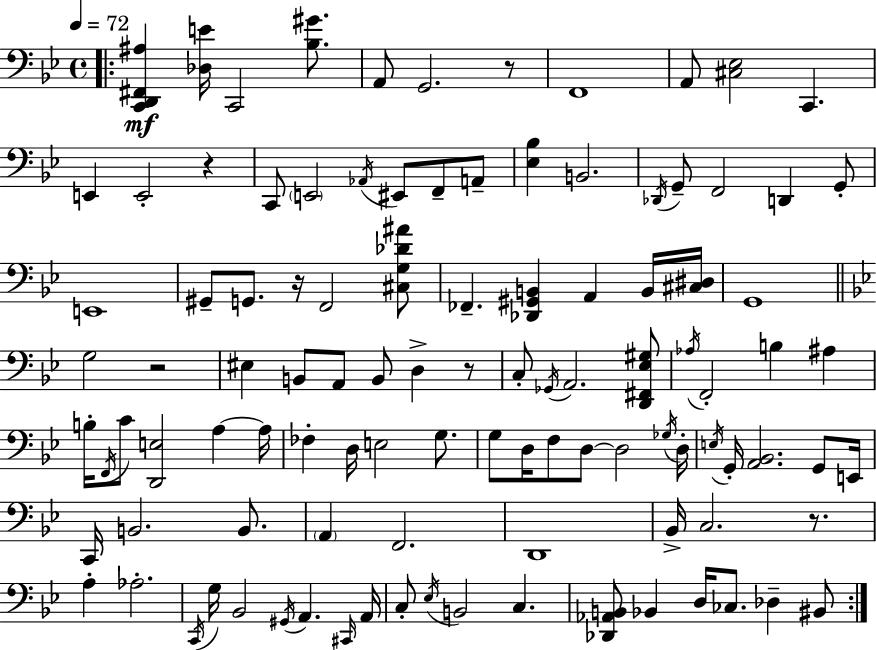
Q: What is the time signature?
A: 4/4